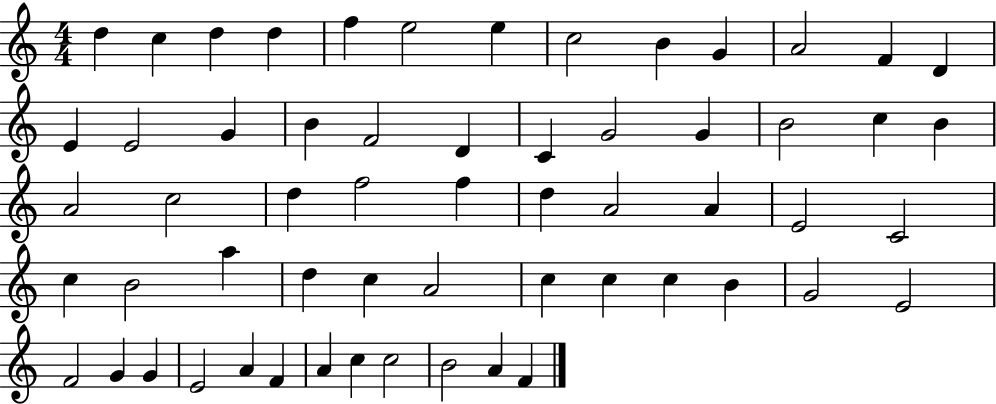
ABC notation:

X:1
T:
M:4/4
L:1/8
K:C
d2 c2 d2 d2 | f2 e4 e2 | c4 B2 G2 | A4 F2 D2 |
E2 E4 G2 | B2 F4 D2 | C2 G4 G2 | B4 c2 B2 |
A4 c4 | d2 f4 f2 | d2 A4 A2 | E4 C4 |
c2 B4 a2 | d2 c2 A4 | c2 c2 c2 B2 | G4 E4 |
F4 G2 G2 | E4 A2 F2 | A2 c2 c4 | B4 A2 F2 |]